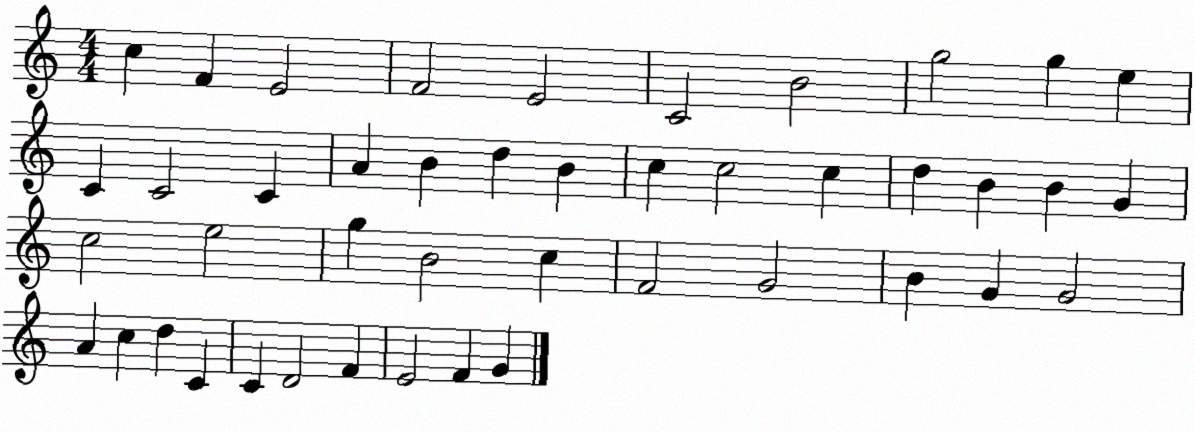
X:1
T:
M:4/4
L:1/8
K:C
c2 F2 E4 | F4 E4 | C4 B4 | g4 g2 e2 |
C2 C4 C2 | A2 B2 d2 B2 | c2 c4 c2 | d2 B2 B2 G2 |
c4 e4 | g2 B4 c2 | F4 G4 | B2 G2 G4 |
A2 c2 d2 C2 | C2 D4 F2 | E4 F2 G2 |]